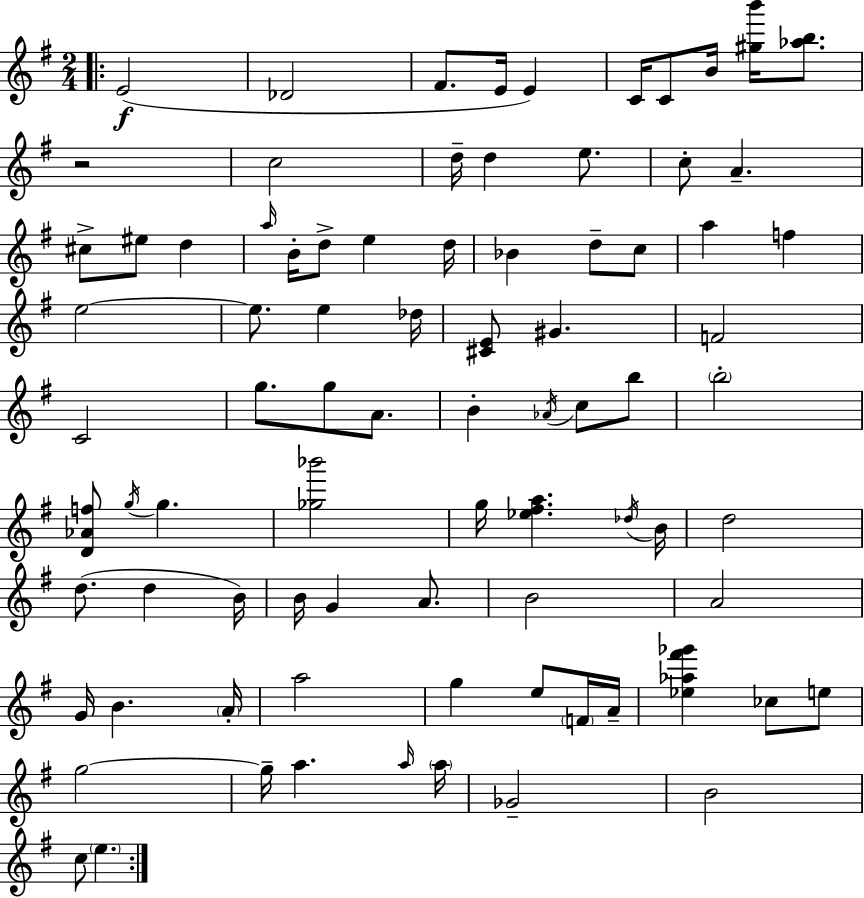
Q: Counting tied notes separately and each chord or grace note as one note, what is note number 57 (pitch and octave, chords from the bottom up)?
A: B4